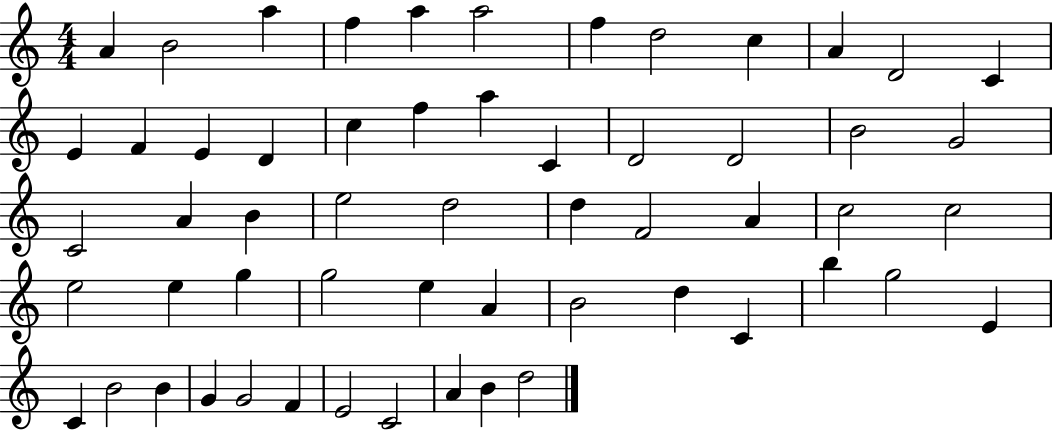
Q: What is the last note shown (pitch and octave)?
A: D5